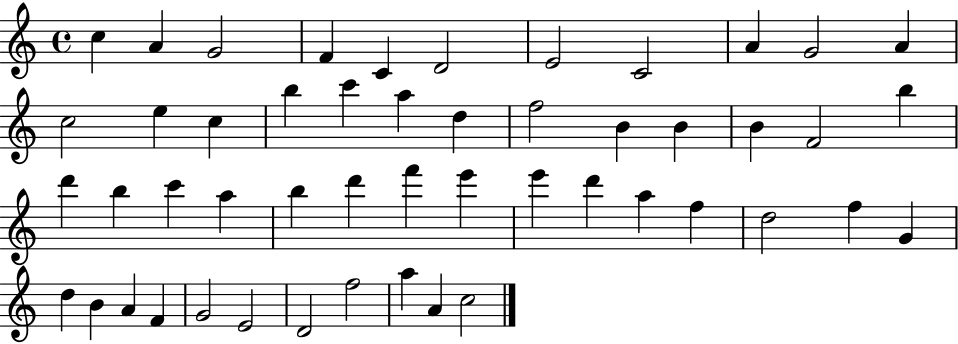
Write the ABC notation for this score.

X:1
T:
M:C
L:1/8
K:C
c2 A2 G4 | F2 C2 D4 | E4 C4 | A2 G4 A2 |
c4 e2 c2 | b2 c'2 a2 d2 | f4 B2 B2 | B2 F4 b2 |
d'2 b2 c'2 a2 | b2 d'2 f'2 e'2 | e'2 d'2 a2 f2 | d4 f2 G2 |
d2 B2 A2 F2 | G4 E4 | D4 f4 | a2 A2 c4 |]